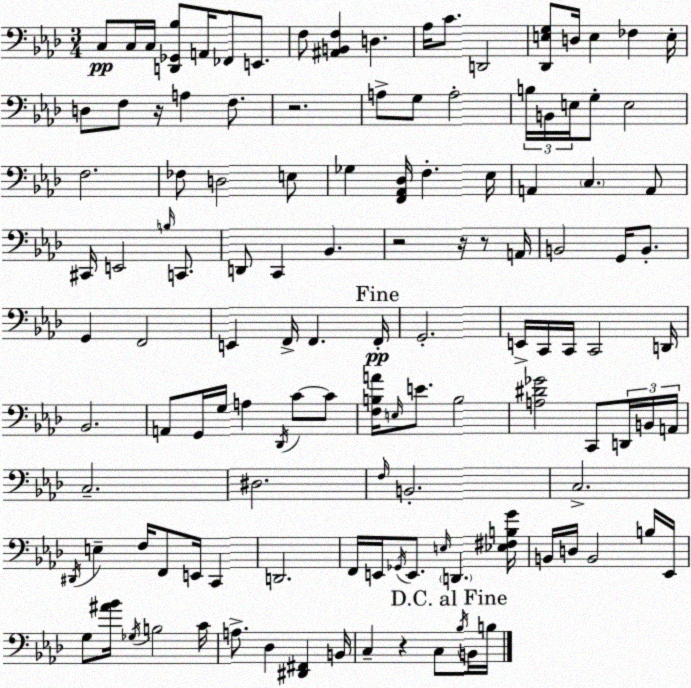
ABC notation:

X:1
T:
M:3/4
L:1/8
K:Fm clef=bass
!pp!C, C,/2 C,/2 [=D,,_G,,B,] =A,,/2 _F,, =E,,3/2 | F, [^A,,=B,,F,]2 =D,3 | A,/2 C3/2 =D,,4 | [D,,=E,G,] =D,/2 =E,2 _F,2 .=E,/2 |
=D, F, z/2 =A,2 F,3/2 | z6 | !accent!=A, G, .=A,4 | (3=B,/2 =B,,/2 =E,/2 .G, =E,4 |
F,6 | _F, =D,4 =E, | _G,2 [F,,A,,D,]/2 .F,3 E,/2 | =A,,2 C,3 =A,, |
^C,,/2 =E,,4 {=B,/2} =C,,3/2 | =D,, C,,2 B,,3 | z4 z/2 z =A,,/2 | =B,,4 G,,/2 .=B,,3/2 |
G,,2 F,,4 | =E,,2 !accent!F,,/2 F,,3 !pp!.F,,/2 "^Fine"| .G,,6 | !accent!=E,,/2 C,,/2 C,,/2 C,,4 =D,,/2 |
B,,6 | =A,, G,,/2 G,/2 =A,2 {/D,,/2} C- C | [F,=B,=A]/2 {=E,/2} =E3/2 =B,4 | [=A,^D_G]4 C,, (3=D,,/2 =B,,/2 =A,,/2 |
!tenuto!C,6 | ^D,6 | {F,/2} .=B,,6 | !accent!C,6 |
{/^D,,/2} !tenuto!=E,2 F,/2 F,, =E,,/2 C,,2 | =D,,6 | F,,/2 =E,,/2 {/_G,,/2} =E,,3/2 {=E,/2} =D,,3 [_E,^F,=B,=G]/2 | =B,,/2 =D,/2 =B,,4 =B,/2 E,,/2 |
G, [^AB]/2 {/_G,/2} =B,4 C/2 | !accent!=A,3/2 D,2 [^D,,^F,,]2 =B,,/2 | !tenuto!C,2 z2 C, {/B,/2} =B,,/2 =B,/2 "^D.C. al Fine"|]